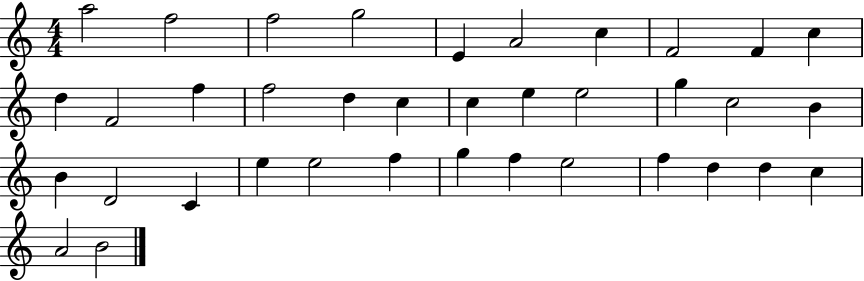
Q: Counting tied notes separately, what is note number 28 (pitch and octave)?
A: F5